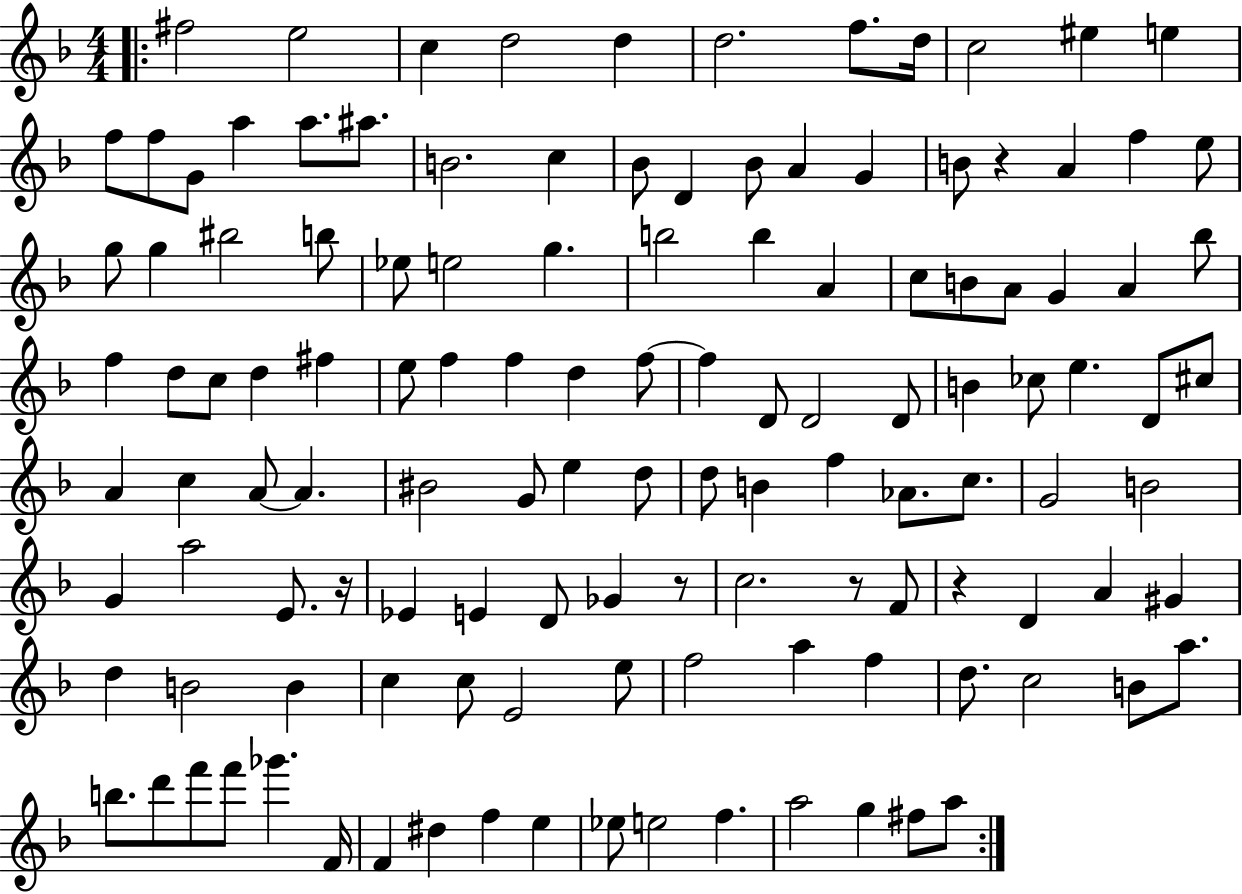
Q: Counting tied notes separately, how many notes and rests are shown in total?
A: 126